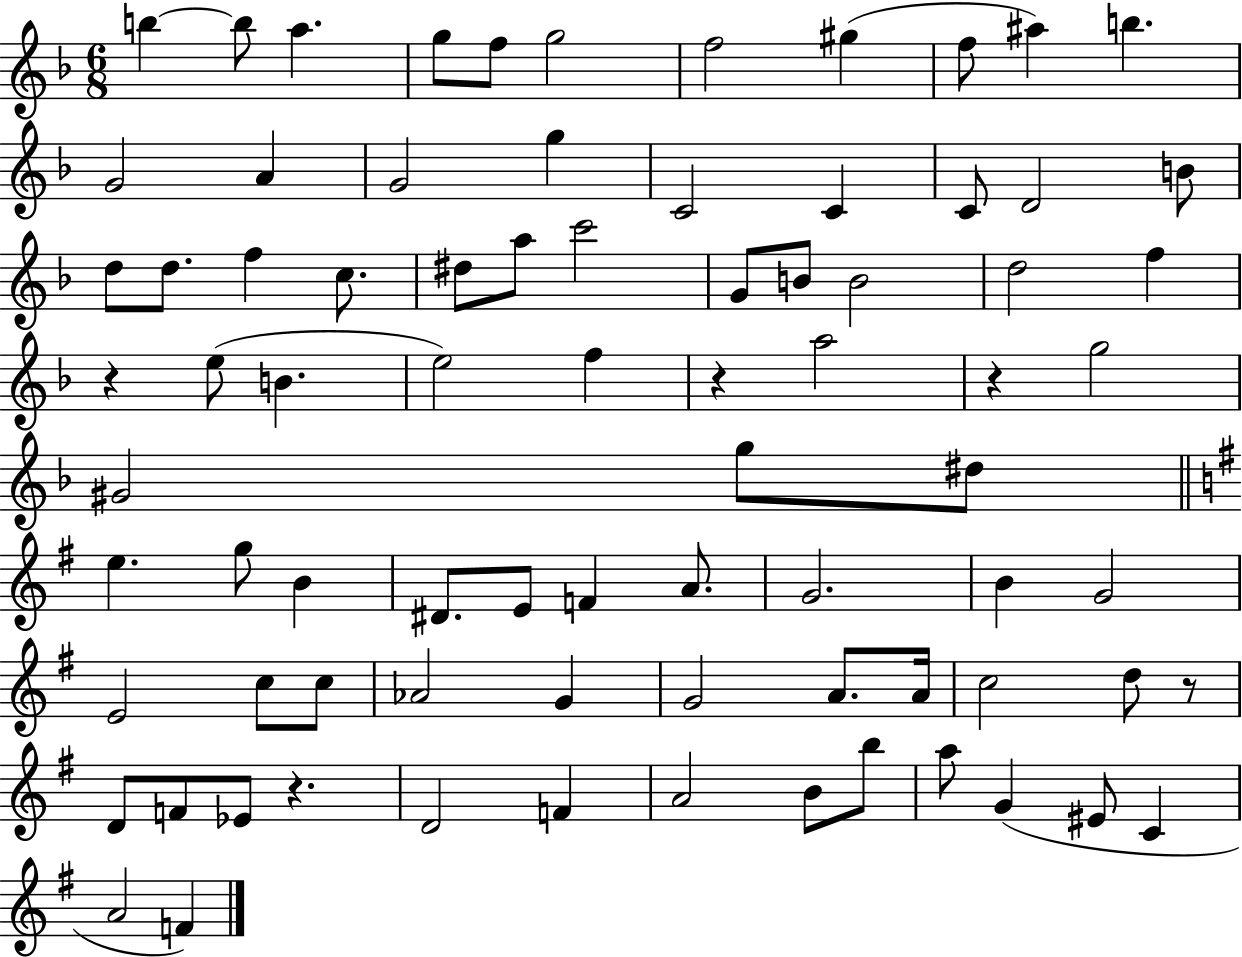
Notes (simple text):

B5/q B5/e A5/q. G5/e F5/e G5/h F5/h G#5/q F5/e A#5/q B5/q. G4/h A4/q G4/h G5/q C4/h C4/q C4/e D4/h B4/e D5/e D5/e. F5/q C5/e. D#5/e A5/e C6/h G4/e B4/e B4/h D5/h F5/q R/q E5/e B4/q. E5/h F5/q R/q A5/h R/q G5/h G#4/h G5/e D#5/e E5/q. G5/e B4/q D#4/e. E4/e F4/q A4/e. G4/h. B4/q G4/h E4/h C5/e C5/e Ab4/h G4/q G4/h A4/e. A4/s C5/h D5/e R/e D4/e F4/e Eb4/e R/q. D4/h F4/q A4/h B4/e B5/e A5/e G4/q E#4/e C4/q A4/h F4/q